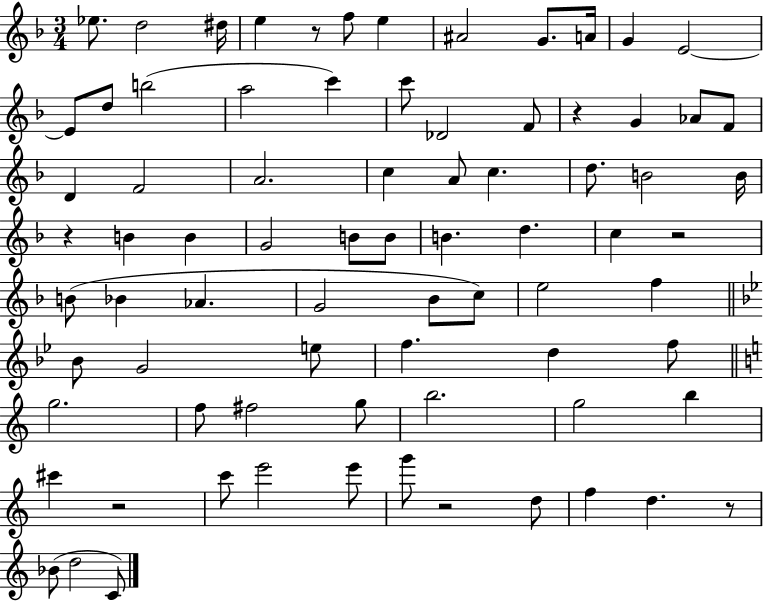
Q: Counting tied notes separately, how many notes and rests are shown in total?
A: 78